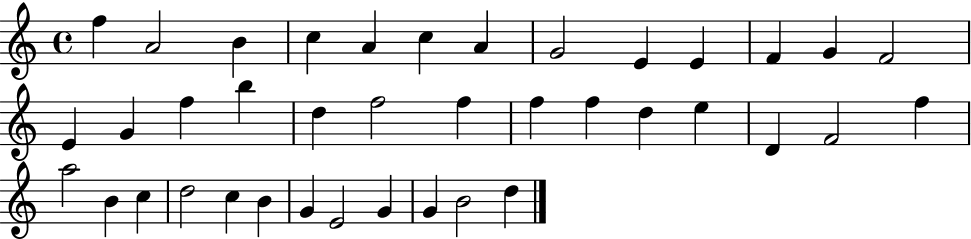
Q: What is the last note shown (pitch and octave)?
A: D5